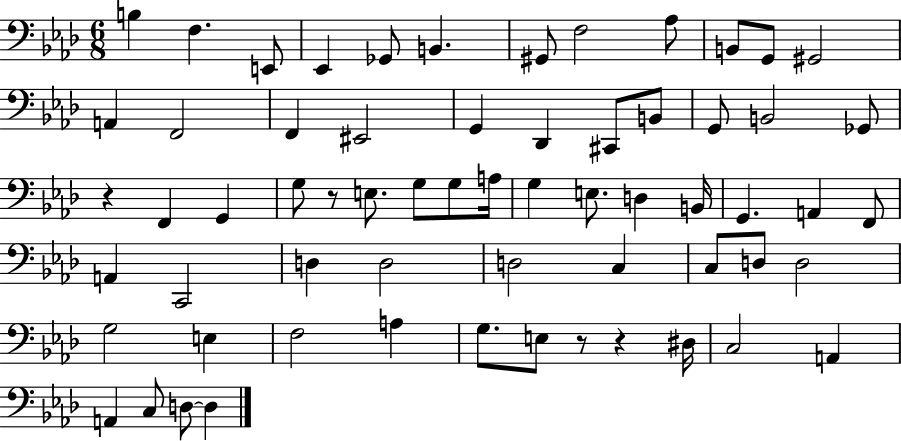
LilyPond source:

{
  \clef bass
  \numericTimeSignature
  \time 6/8
  \key aes \major
  b4 f4. e,8 | ees,4 ges,8 b,4. | gis,8 f2 aes8 | b,8 g,8 gis,2 | \break a,4 f,2 | f,4 eis,2 | g,4 des,4 cis,8 b,8 | g,8 b,2 ges,8 | \break r4 f,4 g,4 | g8 r8 e8. g8 g8 a16 | g4 e8. d4 b,16 | g,4. a,4 f,8 | \break a,4 c,2 | d4 d2 | d2 c4 | c8 d8 d2 | \break g2 e4 | f2 a4 | g8. e8 r8 r4 dis16 | c2 a,4 | \break a,4 c8 d8~ d4 | \bar "|."
}